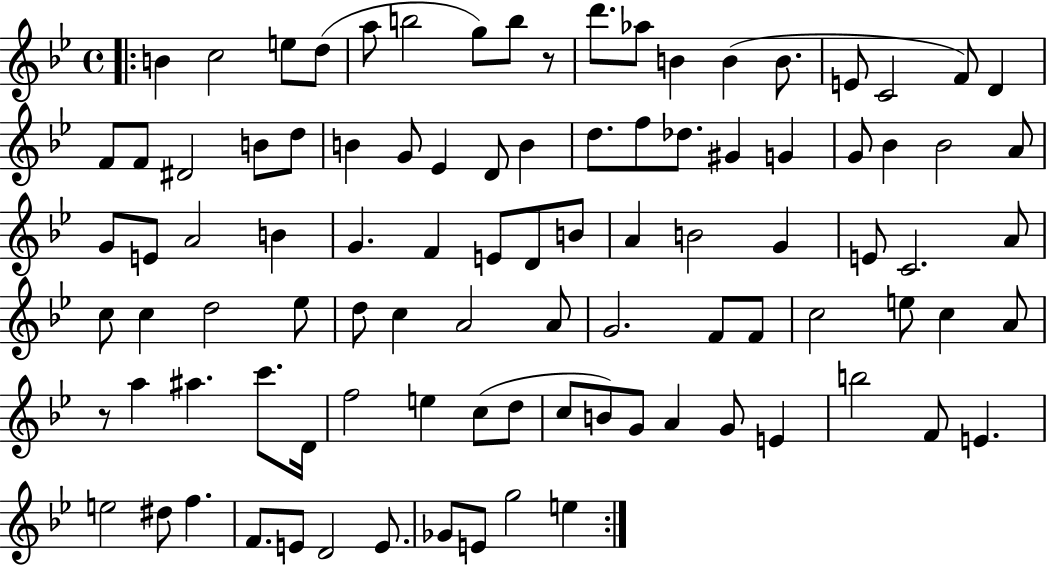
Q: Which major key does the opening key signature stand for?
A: Bb major